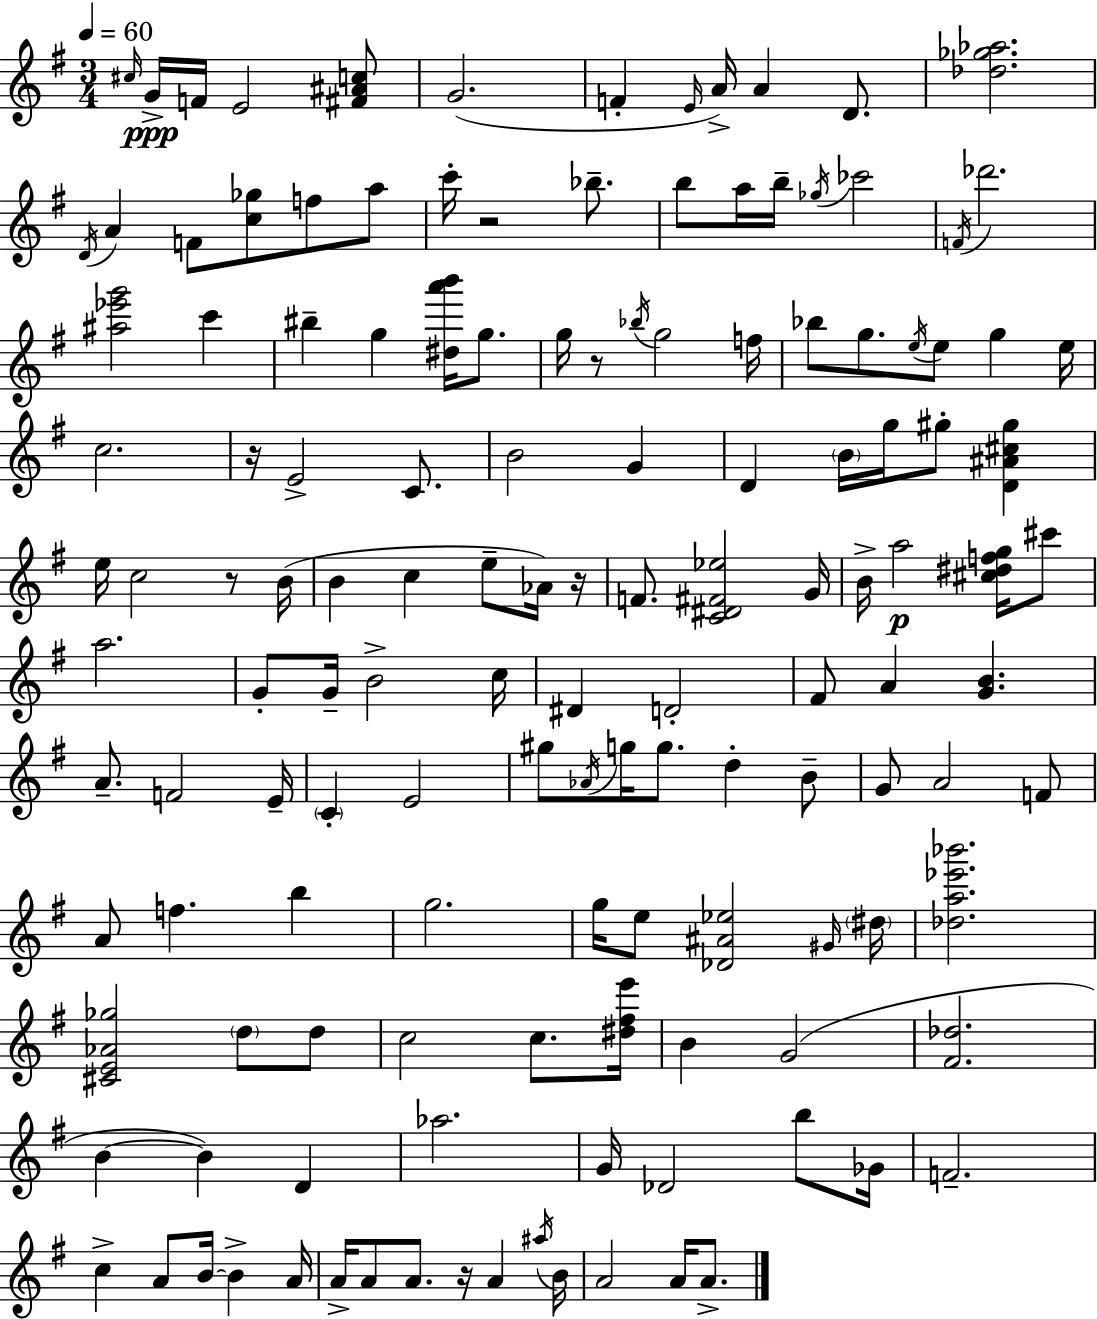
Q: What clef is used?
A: treble